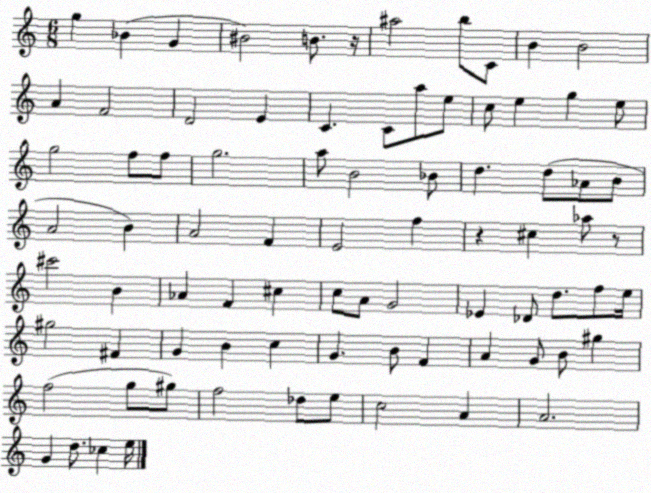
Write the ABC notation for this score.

X:1
T:
M:6/8
L:1/8
K:C
g2 (_B2 G2 | ^B4) =B3/2 z/2 | ^a4 b C | B2 B4 |
A2 F4 | D4 E2 | C3 C a e | c e2 g2 e |
g4 f f | g6 | a B4 _B | d3 (d _A B |
A4 B2) | A4 F2 | E4 f2 | z2 ^c2 _a z |
^c'4 B2 | _A2 F2 ^c2 | c A G4 | _E2 _D =d3/2 f =e/2 |
^g4 ^F2 | G2 B2 c2 | G3 B F2 | A2 G B ^g2 |
(f4 g ^g) | f4 _d e | c4 A2 | A6 |
G2 d3/2 _c2 e/2 |]